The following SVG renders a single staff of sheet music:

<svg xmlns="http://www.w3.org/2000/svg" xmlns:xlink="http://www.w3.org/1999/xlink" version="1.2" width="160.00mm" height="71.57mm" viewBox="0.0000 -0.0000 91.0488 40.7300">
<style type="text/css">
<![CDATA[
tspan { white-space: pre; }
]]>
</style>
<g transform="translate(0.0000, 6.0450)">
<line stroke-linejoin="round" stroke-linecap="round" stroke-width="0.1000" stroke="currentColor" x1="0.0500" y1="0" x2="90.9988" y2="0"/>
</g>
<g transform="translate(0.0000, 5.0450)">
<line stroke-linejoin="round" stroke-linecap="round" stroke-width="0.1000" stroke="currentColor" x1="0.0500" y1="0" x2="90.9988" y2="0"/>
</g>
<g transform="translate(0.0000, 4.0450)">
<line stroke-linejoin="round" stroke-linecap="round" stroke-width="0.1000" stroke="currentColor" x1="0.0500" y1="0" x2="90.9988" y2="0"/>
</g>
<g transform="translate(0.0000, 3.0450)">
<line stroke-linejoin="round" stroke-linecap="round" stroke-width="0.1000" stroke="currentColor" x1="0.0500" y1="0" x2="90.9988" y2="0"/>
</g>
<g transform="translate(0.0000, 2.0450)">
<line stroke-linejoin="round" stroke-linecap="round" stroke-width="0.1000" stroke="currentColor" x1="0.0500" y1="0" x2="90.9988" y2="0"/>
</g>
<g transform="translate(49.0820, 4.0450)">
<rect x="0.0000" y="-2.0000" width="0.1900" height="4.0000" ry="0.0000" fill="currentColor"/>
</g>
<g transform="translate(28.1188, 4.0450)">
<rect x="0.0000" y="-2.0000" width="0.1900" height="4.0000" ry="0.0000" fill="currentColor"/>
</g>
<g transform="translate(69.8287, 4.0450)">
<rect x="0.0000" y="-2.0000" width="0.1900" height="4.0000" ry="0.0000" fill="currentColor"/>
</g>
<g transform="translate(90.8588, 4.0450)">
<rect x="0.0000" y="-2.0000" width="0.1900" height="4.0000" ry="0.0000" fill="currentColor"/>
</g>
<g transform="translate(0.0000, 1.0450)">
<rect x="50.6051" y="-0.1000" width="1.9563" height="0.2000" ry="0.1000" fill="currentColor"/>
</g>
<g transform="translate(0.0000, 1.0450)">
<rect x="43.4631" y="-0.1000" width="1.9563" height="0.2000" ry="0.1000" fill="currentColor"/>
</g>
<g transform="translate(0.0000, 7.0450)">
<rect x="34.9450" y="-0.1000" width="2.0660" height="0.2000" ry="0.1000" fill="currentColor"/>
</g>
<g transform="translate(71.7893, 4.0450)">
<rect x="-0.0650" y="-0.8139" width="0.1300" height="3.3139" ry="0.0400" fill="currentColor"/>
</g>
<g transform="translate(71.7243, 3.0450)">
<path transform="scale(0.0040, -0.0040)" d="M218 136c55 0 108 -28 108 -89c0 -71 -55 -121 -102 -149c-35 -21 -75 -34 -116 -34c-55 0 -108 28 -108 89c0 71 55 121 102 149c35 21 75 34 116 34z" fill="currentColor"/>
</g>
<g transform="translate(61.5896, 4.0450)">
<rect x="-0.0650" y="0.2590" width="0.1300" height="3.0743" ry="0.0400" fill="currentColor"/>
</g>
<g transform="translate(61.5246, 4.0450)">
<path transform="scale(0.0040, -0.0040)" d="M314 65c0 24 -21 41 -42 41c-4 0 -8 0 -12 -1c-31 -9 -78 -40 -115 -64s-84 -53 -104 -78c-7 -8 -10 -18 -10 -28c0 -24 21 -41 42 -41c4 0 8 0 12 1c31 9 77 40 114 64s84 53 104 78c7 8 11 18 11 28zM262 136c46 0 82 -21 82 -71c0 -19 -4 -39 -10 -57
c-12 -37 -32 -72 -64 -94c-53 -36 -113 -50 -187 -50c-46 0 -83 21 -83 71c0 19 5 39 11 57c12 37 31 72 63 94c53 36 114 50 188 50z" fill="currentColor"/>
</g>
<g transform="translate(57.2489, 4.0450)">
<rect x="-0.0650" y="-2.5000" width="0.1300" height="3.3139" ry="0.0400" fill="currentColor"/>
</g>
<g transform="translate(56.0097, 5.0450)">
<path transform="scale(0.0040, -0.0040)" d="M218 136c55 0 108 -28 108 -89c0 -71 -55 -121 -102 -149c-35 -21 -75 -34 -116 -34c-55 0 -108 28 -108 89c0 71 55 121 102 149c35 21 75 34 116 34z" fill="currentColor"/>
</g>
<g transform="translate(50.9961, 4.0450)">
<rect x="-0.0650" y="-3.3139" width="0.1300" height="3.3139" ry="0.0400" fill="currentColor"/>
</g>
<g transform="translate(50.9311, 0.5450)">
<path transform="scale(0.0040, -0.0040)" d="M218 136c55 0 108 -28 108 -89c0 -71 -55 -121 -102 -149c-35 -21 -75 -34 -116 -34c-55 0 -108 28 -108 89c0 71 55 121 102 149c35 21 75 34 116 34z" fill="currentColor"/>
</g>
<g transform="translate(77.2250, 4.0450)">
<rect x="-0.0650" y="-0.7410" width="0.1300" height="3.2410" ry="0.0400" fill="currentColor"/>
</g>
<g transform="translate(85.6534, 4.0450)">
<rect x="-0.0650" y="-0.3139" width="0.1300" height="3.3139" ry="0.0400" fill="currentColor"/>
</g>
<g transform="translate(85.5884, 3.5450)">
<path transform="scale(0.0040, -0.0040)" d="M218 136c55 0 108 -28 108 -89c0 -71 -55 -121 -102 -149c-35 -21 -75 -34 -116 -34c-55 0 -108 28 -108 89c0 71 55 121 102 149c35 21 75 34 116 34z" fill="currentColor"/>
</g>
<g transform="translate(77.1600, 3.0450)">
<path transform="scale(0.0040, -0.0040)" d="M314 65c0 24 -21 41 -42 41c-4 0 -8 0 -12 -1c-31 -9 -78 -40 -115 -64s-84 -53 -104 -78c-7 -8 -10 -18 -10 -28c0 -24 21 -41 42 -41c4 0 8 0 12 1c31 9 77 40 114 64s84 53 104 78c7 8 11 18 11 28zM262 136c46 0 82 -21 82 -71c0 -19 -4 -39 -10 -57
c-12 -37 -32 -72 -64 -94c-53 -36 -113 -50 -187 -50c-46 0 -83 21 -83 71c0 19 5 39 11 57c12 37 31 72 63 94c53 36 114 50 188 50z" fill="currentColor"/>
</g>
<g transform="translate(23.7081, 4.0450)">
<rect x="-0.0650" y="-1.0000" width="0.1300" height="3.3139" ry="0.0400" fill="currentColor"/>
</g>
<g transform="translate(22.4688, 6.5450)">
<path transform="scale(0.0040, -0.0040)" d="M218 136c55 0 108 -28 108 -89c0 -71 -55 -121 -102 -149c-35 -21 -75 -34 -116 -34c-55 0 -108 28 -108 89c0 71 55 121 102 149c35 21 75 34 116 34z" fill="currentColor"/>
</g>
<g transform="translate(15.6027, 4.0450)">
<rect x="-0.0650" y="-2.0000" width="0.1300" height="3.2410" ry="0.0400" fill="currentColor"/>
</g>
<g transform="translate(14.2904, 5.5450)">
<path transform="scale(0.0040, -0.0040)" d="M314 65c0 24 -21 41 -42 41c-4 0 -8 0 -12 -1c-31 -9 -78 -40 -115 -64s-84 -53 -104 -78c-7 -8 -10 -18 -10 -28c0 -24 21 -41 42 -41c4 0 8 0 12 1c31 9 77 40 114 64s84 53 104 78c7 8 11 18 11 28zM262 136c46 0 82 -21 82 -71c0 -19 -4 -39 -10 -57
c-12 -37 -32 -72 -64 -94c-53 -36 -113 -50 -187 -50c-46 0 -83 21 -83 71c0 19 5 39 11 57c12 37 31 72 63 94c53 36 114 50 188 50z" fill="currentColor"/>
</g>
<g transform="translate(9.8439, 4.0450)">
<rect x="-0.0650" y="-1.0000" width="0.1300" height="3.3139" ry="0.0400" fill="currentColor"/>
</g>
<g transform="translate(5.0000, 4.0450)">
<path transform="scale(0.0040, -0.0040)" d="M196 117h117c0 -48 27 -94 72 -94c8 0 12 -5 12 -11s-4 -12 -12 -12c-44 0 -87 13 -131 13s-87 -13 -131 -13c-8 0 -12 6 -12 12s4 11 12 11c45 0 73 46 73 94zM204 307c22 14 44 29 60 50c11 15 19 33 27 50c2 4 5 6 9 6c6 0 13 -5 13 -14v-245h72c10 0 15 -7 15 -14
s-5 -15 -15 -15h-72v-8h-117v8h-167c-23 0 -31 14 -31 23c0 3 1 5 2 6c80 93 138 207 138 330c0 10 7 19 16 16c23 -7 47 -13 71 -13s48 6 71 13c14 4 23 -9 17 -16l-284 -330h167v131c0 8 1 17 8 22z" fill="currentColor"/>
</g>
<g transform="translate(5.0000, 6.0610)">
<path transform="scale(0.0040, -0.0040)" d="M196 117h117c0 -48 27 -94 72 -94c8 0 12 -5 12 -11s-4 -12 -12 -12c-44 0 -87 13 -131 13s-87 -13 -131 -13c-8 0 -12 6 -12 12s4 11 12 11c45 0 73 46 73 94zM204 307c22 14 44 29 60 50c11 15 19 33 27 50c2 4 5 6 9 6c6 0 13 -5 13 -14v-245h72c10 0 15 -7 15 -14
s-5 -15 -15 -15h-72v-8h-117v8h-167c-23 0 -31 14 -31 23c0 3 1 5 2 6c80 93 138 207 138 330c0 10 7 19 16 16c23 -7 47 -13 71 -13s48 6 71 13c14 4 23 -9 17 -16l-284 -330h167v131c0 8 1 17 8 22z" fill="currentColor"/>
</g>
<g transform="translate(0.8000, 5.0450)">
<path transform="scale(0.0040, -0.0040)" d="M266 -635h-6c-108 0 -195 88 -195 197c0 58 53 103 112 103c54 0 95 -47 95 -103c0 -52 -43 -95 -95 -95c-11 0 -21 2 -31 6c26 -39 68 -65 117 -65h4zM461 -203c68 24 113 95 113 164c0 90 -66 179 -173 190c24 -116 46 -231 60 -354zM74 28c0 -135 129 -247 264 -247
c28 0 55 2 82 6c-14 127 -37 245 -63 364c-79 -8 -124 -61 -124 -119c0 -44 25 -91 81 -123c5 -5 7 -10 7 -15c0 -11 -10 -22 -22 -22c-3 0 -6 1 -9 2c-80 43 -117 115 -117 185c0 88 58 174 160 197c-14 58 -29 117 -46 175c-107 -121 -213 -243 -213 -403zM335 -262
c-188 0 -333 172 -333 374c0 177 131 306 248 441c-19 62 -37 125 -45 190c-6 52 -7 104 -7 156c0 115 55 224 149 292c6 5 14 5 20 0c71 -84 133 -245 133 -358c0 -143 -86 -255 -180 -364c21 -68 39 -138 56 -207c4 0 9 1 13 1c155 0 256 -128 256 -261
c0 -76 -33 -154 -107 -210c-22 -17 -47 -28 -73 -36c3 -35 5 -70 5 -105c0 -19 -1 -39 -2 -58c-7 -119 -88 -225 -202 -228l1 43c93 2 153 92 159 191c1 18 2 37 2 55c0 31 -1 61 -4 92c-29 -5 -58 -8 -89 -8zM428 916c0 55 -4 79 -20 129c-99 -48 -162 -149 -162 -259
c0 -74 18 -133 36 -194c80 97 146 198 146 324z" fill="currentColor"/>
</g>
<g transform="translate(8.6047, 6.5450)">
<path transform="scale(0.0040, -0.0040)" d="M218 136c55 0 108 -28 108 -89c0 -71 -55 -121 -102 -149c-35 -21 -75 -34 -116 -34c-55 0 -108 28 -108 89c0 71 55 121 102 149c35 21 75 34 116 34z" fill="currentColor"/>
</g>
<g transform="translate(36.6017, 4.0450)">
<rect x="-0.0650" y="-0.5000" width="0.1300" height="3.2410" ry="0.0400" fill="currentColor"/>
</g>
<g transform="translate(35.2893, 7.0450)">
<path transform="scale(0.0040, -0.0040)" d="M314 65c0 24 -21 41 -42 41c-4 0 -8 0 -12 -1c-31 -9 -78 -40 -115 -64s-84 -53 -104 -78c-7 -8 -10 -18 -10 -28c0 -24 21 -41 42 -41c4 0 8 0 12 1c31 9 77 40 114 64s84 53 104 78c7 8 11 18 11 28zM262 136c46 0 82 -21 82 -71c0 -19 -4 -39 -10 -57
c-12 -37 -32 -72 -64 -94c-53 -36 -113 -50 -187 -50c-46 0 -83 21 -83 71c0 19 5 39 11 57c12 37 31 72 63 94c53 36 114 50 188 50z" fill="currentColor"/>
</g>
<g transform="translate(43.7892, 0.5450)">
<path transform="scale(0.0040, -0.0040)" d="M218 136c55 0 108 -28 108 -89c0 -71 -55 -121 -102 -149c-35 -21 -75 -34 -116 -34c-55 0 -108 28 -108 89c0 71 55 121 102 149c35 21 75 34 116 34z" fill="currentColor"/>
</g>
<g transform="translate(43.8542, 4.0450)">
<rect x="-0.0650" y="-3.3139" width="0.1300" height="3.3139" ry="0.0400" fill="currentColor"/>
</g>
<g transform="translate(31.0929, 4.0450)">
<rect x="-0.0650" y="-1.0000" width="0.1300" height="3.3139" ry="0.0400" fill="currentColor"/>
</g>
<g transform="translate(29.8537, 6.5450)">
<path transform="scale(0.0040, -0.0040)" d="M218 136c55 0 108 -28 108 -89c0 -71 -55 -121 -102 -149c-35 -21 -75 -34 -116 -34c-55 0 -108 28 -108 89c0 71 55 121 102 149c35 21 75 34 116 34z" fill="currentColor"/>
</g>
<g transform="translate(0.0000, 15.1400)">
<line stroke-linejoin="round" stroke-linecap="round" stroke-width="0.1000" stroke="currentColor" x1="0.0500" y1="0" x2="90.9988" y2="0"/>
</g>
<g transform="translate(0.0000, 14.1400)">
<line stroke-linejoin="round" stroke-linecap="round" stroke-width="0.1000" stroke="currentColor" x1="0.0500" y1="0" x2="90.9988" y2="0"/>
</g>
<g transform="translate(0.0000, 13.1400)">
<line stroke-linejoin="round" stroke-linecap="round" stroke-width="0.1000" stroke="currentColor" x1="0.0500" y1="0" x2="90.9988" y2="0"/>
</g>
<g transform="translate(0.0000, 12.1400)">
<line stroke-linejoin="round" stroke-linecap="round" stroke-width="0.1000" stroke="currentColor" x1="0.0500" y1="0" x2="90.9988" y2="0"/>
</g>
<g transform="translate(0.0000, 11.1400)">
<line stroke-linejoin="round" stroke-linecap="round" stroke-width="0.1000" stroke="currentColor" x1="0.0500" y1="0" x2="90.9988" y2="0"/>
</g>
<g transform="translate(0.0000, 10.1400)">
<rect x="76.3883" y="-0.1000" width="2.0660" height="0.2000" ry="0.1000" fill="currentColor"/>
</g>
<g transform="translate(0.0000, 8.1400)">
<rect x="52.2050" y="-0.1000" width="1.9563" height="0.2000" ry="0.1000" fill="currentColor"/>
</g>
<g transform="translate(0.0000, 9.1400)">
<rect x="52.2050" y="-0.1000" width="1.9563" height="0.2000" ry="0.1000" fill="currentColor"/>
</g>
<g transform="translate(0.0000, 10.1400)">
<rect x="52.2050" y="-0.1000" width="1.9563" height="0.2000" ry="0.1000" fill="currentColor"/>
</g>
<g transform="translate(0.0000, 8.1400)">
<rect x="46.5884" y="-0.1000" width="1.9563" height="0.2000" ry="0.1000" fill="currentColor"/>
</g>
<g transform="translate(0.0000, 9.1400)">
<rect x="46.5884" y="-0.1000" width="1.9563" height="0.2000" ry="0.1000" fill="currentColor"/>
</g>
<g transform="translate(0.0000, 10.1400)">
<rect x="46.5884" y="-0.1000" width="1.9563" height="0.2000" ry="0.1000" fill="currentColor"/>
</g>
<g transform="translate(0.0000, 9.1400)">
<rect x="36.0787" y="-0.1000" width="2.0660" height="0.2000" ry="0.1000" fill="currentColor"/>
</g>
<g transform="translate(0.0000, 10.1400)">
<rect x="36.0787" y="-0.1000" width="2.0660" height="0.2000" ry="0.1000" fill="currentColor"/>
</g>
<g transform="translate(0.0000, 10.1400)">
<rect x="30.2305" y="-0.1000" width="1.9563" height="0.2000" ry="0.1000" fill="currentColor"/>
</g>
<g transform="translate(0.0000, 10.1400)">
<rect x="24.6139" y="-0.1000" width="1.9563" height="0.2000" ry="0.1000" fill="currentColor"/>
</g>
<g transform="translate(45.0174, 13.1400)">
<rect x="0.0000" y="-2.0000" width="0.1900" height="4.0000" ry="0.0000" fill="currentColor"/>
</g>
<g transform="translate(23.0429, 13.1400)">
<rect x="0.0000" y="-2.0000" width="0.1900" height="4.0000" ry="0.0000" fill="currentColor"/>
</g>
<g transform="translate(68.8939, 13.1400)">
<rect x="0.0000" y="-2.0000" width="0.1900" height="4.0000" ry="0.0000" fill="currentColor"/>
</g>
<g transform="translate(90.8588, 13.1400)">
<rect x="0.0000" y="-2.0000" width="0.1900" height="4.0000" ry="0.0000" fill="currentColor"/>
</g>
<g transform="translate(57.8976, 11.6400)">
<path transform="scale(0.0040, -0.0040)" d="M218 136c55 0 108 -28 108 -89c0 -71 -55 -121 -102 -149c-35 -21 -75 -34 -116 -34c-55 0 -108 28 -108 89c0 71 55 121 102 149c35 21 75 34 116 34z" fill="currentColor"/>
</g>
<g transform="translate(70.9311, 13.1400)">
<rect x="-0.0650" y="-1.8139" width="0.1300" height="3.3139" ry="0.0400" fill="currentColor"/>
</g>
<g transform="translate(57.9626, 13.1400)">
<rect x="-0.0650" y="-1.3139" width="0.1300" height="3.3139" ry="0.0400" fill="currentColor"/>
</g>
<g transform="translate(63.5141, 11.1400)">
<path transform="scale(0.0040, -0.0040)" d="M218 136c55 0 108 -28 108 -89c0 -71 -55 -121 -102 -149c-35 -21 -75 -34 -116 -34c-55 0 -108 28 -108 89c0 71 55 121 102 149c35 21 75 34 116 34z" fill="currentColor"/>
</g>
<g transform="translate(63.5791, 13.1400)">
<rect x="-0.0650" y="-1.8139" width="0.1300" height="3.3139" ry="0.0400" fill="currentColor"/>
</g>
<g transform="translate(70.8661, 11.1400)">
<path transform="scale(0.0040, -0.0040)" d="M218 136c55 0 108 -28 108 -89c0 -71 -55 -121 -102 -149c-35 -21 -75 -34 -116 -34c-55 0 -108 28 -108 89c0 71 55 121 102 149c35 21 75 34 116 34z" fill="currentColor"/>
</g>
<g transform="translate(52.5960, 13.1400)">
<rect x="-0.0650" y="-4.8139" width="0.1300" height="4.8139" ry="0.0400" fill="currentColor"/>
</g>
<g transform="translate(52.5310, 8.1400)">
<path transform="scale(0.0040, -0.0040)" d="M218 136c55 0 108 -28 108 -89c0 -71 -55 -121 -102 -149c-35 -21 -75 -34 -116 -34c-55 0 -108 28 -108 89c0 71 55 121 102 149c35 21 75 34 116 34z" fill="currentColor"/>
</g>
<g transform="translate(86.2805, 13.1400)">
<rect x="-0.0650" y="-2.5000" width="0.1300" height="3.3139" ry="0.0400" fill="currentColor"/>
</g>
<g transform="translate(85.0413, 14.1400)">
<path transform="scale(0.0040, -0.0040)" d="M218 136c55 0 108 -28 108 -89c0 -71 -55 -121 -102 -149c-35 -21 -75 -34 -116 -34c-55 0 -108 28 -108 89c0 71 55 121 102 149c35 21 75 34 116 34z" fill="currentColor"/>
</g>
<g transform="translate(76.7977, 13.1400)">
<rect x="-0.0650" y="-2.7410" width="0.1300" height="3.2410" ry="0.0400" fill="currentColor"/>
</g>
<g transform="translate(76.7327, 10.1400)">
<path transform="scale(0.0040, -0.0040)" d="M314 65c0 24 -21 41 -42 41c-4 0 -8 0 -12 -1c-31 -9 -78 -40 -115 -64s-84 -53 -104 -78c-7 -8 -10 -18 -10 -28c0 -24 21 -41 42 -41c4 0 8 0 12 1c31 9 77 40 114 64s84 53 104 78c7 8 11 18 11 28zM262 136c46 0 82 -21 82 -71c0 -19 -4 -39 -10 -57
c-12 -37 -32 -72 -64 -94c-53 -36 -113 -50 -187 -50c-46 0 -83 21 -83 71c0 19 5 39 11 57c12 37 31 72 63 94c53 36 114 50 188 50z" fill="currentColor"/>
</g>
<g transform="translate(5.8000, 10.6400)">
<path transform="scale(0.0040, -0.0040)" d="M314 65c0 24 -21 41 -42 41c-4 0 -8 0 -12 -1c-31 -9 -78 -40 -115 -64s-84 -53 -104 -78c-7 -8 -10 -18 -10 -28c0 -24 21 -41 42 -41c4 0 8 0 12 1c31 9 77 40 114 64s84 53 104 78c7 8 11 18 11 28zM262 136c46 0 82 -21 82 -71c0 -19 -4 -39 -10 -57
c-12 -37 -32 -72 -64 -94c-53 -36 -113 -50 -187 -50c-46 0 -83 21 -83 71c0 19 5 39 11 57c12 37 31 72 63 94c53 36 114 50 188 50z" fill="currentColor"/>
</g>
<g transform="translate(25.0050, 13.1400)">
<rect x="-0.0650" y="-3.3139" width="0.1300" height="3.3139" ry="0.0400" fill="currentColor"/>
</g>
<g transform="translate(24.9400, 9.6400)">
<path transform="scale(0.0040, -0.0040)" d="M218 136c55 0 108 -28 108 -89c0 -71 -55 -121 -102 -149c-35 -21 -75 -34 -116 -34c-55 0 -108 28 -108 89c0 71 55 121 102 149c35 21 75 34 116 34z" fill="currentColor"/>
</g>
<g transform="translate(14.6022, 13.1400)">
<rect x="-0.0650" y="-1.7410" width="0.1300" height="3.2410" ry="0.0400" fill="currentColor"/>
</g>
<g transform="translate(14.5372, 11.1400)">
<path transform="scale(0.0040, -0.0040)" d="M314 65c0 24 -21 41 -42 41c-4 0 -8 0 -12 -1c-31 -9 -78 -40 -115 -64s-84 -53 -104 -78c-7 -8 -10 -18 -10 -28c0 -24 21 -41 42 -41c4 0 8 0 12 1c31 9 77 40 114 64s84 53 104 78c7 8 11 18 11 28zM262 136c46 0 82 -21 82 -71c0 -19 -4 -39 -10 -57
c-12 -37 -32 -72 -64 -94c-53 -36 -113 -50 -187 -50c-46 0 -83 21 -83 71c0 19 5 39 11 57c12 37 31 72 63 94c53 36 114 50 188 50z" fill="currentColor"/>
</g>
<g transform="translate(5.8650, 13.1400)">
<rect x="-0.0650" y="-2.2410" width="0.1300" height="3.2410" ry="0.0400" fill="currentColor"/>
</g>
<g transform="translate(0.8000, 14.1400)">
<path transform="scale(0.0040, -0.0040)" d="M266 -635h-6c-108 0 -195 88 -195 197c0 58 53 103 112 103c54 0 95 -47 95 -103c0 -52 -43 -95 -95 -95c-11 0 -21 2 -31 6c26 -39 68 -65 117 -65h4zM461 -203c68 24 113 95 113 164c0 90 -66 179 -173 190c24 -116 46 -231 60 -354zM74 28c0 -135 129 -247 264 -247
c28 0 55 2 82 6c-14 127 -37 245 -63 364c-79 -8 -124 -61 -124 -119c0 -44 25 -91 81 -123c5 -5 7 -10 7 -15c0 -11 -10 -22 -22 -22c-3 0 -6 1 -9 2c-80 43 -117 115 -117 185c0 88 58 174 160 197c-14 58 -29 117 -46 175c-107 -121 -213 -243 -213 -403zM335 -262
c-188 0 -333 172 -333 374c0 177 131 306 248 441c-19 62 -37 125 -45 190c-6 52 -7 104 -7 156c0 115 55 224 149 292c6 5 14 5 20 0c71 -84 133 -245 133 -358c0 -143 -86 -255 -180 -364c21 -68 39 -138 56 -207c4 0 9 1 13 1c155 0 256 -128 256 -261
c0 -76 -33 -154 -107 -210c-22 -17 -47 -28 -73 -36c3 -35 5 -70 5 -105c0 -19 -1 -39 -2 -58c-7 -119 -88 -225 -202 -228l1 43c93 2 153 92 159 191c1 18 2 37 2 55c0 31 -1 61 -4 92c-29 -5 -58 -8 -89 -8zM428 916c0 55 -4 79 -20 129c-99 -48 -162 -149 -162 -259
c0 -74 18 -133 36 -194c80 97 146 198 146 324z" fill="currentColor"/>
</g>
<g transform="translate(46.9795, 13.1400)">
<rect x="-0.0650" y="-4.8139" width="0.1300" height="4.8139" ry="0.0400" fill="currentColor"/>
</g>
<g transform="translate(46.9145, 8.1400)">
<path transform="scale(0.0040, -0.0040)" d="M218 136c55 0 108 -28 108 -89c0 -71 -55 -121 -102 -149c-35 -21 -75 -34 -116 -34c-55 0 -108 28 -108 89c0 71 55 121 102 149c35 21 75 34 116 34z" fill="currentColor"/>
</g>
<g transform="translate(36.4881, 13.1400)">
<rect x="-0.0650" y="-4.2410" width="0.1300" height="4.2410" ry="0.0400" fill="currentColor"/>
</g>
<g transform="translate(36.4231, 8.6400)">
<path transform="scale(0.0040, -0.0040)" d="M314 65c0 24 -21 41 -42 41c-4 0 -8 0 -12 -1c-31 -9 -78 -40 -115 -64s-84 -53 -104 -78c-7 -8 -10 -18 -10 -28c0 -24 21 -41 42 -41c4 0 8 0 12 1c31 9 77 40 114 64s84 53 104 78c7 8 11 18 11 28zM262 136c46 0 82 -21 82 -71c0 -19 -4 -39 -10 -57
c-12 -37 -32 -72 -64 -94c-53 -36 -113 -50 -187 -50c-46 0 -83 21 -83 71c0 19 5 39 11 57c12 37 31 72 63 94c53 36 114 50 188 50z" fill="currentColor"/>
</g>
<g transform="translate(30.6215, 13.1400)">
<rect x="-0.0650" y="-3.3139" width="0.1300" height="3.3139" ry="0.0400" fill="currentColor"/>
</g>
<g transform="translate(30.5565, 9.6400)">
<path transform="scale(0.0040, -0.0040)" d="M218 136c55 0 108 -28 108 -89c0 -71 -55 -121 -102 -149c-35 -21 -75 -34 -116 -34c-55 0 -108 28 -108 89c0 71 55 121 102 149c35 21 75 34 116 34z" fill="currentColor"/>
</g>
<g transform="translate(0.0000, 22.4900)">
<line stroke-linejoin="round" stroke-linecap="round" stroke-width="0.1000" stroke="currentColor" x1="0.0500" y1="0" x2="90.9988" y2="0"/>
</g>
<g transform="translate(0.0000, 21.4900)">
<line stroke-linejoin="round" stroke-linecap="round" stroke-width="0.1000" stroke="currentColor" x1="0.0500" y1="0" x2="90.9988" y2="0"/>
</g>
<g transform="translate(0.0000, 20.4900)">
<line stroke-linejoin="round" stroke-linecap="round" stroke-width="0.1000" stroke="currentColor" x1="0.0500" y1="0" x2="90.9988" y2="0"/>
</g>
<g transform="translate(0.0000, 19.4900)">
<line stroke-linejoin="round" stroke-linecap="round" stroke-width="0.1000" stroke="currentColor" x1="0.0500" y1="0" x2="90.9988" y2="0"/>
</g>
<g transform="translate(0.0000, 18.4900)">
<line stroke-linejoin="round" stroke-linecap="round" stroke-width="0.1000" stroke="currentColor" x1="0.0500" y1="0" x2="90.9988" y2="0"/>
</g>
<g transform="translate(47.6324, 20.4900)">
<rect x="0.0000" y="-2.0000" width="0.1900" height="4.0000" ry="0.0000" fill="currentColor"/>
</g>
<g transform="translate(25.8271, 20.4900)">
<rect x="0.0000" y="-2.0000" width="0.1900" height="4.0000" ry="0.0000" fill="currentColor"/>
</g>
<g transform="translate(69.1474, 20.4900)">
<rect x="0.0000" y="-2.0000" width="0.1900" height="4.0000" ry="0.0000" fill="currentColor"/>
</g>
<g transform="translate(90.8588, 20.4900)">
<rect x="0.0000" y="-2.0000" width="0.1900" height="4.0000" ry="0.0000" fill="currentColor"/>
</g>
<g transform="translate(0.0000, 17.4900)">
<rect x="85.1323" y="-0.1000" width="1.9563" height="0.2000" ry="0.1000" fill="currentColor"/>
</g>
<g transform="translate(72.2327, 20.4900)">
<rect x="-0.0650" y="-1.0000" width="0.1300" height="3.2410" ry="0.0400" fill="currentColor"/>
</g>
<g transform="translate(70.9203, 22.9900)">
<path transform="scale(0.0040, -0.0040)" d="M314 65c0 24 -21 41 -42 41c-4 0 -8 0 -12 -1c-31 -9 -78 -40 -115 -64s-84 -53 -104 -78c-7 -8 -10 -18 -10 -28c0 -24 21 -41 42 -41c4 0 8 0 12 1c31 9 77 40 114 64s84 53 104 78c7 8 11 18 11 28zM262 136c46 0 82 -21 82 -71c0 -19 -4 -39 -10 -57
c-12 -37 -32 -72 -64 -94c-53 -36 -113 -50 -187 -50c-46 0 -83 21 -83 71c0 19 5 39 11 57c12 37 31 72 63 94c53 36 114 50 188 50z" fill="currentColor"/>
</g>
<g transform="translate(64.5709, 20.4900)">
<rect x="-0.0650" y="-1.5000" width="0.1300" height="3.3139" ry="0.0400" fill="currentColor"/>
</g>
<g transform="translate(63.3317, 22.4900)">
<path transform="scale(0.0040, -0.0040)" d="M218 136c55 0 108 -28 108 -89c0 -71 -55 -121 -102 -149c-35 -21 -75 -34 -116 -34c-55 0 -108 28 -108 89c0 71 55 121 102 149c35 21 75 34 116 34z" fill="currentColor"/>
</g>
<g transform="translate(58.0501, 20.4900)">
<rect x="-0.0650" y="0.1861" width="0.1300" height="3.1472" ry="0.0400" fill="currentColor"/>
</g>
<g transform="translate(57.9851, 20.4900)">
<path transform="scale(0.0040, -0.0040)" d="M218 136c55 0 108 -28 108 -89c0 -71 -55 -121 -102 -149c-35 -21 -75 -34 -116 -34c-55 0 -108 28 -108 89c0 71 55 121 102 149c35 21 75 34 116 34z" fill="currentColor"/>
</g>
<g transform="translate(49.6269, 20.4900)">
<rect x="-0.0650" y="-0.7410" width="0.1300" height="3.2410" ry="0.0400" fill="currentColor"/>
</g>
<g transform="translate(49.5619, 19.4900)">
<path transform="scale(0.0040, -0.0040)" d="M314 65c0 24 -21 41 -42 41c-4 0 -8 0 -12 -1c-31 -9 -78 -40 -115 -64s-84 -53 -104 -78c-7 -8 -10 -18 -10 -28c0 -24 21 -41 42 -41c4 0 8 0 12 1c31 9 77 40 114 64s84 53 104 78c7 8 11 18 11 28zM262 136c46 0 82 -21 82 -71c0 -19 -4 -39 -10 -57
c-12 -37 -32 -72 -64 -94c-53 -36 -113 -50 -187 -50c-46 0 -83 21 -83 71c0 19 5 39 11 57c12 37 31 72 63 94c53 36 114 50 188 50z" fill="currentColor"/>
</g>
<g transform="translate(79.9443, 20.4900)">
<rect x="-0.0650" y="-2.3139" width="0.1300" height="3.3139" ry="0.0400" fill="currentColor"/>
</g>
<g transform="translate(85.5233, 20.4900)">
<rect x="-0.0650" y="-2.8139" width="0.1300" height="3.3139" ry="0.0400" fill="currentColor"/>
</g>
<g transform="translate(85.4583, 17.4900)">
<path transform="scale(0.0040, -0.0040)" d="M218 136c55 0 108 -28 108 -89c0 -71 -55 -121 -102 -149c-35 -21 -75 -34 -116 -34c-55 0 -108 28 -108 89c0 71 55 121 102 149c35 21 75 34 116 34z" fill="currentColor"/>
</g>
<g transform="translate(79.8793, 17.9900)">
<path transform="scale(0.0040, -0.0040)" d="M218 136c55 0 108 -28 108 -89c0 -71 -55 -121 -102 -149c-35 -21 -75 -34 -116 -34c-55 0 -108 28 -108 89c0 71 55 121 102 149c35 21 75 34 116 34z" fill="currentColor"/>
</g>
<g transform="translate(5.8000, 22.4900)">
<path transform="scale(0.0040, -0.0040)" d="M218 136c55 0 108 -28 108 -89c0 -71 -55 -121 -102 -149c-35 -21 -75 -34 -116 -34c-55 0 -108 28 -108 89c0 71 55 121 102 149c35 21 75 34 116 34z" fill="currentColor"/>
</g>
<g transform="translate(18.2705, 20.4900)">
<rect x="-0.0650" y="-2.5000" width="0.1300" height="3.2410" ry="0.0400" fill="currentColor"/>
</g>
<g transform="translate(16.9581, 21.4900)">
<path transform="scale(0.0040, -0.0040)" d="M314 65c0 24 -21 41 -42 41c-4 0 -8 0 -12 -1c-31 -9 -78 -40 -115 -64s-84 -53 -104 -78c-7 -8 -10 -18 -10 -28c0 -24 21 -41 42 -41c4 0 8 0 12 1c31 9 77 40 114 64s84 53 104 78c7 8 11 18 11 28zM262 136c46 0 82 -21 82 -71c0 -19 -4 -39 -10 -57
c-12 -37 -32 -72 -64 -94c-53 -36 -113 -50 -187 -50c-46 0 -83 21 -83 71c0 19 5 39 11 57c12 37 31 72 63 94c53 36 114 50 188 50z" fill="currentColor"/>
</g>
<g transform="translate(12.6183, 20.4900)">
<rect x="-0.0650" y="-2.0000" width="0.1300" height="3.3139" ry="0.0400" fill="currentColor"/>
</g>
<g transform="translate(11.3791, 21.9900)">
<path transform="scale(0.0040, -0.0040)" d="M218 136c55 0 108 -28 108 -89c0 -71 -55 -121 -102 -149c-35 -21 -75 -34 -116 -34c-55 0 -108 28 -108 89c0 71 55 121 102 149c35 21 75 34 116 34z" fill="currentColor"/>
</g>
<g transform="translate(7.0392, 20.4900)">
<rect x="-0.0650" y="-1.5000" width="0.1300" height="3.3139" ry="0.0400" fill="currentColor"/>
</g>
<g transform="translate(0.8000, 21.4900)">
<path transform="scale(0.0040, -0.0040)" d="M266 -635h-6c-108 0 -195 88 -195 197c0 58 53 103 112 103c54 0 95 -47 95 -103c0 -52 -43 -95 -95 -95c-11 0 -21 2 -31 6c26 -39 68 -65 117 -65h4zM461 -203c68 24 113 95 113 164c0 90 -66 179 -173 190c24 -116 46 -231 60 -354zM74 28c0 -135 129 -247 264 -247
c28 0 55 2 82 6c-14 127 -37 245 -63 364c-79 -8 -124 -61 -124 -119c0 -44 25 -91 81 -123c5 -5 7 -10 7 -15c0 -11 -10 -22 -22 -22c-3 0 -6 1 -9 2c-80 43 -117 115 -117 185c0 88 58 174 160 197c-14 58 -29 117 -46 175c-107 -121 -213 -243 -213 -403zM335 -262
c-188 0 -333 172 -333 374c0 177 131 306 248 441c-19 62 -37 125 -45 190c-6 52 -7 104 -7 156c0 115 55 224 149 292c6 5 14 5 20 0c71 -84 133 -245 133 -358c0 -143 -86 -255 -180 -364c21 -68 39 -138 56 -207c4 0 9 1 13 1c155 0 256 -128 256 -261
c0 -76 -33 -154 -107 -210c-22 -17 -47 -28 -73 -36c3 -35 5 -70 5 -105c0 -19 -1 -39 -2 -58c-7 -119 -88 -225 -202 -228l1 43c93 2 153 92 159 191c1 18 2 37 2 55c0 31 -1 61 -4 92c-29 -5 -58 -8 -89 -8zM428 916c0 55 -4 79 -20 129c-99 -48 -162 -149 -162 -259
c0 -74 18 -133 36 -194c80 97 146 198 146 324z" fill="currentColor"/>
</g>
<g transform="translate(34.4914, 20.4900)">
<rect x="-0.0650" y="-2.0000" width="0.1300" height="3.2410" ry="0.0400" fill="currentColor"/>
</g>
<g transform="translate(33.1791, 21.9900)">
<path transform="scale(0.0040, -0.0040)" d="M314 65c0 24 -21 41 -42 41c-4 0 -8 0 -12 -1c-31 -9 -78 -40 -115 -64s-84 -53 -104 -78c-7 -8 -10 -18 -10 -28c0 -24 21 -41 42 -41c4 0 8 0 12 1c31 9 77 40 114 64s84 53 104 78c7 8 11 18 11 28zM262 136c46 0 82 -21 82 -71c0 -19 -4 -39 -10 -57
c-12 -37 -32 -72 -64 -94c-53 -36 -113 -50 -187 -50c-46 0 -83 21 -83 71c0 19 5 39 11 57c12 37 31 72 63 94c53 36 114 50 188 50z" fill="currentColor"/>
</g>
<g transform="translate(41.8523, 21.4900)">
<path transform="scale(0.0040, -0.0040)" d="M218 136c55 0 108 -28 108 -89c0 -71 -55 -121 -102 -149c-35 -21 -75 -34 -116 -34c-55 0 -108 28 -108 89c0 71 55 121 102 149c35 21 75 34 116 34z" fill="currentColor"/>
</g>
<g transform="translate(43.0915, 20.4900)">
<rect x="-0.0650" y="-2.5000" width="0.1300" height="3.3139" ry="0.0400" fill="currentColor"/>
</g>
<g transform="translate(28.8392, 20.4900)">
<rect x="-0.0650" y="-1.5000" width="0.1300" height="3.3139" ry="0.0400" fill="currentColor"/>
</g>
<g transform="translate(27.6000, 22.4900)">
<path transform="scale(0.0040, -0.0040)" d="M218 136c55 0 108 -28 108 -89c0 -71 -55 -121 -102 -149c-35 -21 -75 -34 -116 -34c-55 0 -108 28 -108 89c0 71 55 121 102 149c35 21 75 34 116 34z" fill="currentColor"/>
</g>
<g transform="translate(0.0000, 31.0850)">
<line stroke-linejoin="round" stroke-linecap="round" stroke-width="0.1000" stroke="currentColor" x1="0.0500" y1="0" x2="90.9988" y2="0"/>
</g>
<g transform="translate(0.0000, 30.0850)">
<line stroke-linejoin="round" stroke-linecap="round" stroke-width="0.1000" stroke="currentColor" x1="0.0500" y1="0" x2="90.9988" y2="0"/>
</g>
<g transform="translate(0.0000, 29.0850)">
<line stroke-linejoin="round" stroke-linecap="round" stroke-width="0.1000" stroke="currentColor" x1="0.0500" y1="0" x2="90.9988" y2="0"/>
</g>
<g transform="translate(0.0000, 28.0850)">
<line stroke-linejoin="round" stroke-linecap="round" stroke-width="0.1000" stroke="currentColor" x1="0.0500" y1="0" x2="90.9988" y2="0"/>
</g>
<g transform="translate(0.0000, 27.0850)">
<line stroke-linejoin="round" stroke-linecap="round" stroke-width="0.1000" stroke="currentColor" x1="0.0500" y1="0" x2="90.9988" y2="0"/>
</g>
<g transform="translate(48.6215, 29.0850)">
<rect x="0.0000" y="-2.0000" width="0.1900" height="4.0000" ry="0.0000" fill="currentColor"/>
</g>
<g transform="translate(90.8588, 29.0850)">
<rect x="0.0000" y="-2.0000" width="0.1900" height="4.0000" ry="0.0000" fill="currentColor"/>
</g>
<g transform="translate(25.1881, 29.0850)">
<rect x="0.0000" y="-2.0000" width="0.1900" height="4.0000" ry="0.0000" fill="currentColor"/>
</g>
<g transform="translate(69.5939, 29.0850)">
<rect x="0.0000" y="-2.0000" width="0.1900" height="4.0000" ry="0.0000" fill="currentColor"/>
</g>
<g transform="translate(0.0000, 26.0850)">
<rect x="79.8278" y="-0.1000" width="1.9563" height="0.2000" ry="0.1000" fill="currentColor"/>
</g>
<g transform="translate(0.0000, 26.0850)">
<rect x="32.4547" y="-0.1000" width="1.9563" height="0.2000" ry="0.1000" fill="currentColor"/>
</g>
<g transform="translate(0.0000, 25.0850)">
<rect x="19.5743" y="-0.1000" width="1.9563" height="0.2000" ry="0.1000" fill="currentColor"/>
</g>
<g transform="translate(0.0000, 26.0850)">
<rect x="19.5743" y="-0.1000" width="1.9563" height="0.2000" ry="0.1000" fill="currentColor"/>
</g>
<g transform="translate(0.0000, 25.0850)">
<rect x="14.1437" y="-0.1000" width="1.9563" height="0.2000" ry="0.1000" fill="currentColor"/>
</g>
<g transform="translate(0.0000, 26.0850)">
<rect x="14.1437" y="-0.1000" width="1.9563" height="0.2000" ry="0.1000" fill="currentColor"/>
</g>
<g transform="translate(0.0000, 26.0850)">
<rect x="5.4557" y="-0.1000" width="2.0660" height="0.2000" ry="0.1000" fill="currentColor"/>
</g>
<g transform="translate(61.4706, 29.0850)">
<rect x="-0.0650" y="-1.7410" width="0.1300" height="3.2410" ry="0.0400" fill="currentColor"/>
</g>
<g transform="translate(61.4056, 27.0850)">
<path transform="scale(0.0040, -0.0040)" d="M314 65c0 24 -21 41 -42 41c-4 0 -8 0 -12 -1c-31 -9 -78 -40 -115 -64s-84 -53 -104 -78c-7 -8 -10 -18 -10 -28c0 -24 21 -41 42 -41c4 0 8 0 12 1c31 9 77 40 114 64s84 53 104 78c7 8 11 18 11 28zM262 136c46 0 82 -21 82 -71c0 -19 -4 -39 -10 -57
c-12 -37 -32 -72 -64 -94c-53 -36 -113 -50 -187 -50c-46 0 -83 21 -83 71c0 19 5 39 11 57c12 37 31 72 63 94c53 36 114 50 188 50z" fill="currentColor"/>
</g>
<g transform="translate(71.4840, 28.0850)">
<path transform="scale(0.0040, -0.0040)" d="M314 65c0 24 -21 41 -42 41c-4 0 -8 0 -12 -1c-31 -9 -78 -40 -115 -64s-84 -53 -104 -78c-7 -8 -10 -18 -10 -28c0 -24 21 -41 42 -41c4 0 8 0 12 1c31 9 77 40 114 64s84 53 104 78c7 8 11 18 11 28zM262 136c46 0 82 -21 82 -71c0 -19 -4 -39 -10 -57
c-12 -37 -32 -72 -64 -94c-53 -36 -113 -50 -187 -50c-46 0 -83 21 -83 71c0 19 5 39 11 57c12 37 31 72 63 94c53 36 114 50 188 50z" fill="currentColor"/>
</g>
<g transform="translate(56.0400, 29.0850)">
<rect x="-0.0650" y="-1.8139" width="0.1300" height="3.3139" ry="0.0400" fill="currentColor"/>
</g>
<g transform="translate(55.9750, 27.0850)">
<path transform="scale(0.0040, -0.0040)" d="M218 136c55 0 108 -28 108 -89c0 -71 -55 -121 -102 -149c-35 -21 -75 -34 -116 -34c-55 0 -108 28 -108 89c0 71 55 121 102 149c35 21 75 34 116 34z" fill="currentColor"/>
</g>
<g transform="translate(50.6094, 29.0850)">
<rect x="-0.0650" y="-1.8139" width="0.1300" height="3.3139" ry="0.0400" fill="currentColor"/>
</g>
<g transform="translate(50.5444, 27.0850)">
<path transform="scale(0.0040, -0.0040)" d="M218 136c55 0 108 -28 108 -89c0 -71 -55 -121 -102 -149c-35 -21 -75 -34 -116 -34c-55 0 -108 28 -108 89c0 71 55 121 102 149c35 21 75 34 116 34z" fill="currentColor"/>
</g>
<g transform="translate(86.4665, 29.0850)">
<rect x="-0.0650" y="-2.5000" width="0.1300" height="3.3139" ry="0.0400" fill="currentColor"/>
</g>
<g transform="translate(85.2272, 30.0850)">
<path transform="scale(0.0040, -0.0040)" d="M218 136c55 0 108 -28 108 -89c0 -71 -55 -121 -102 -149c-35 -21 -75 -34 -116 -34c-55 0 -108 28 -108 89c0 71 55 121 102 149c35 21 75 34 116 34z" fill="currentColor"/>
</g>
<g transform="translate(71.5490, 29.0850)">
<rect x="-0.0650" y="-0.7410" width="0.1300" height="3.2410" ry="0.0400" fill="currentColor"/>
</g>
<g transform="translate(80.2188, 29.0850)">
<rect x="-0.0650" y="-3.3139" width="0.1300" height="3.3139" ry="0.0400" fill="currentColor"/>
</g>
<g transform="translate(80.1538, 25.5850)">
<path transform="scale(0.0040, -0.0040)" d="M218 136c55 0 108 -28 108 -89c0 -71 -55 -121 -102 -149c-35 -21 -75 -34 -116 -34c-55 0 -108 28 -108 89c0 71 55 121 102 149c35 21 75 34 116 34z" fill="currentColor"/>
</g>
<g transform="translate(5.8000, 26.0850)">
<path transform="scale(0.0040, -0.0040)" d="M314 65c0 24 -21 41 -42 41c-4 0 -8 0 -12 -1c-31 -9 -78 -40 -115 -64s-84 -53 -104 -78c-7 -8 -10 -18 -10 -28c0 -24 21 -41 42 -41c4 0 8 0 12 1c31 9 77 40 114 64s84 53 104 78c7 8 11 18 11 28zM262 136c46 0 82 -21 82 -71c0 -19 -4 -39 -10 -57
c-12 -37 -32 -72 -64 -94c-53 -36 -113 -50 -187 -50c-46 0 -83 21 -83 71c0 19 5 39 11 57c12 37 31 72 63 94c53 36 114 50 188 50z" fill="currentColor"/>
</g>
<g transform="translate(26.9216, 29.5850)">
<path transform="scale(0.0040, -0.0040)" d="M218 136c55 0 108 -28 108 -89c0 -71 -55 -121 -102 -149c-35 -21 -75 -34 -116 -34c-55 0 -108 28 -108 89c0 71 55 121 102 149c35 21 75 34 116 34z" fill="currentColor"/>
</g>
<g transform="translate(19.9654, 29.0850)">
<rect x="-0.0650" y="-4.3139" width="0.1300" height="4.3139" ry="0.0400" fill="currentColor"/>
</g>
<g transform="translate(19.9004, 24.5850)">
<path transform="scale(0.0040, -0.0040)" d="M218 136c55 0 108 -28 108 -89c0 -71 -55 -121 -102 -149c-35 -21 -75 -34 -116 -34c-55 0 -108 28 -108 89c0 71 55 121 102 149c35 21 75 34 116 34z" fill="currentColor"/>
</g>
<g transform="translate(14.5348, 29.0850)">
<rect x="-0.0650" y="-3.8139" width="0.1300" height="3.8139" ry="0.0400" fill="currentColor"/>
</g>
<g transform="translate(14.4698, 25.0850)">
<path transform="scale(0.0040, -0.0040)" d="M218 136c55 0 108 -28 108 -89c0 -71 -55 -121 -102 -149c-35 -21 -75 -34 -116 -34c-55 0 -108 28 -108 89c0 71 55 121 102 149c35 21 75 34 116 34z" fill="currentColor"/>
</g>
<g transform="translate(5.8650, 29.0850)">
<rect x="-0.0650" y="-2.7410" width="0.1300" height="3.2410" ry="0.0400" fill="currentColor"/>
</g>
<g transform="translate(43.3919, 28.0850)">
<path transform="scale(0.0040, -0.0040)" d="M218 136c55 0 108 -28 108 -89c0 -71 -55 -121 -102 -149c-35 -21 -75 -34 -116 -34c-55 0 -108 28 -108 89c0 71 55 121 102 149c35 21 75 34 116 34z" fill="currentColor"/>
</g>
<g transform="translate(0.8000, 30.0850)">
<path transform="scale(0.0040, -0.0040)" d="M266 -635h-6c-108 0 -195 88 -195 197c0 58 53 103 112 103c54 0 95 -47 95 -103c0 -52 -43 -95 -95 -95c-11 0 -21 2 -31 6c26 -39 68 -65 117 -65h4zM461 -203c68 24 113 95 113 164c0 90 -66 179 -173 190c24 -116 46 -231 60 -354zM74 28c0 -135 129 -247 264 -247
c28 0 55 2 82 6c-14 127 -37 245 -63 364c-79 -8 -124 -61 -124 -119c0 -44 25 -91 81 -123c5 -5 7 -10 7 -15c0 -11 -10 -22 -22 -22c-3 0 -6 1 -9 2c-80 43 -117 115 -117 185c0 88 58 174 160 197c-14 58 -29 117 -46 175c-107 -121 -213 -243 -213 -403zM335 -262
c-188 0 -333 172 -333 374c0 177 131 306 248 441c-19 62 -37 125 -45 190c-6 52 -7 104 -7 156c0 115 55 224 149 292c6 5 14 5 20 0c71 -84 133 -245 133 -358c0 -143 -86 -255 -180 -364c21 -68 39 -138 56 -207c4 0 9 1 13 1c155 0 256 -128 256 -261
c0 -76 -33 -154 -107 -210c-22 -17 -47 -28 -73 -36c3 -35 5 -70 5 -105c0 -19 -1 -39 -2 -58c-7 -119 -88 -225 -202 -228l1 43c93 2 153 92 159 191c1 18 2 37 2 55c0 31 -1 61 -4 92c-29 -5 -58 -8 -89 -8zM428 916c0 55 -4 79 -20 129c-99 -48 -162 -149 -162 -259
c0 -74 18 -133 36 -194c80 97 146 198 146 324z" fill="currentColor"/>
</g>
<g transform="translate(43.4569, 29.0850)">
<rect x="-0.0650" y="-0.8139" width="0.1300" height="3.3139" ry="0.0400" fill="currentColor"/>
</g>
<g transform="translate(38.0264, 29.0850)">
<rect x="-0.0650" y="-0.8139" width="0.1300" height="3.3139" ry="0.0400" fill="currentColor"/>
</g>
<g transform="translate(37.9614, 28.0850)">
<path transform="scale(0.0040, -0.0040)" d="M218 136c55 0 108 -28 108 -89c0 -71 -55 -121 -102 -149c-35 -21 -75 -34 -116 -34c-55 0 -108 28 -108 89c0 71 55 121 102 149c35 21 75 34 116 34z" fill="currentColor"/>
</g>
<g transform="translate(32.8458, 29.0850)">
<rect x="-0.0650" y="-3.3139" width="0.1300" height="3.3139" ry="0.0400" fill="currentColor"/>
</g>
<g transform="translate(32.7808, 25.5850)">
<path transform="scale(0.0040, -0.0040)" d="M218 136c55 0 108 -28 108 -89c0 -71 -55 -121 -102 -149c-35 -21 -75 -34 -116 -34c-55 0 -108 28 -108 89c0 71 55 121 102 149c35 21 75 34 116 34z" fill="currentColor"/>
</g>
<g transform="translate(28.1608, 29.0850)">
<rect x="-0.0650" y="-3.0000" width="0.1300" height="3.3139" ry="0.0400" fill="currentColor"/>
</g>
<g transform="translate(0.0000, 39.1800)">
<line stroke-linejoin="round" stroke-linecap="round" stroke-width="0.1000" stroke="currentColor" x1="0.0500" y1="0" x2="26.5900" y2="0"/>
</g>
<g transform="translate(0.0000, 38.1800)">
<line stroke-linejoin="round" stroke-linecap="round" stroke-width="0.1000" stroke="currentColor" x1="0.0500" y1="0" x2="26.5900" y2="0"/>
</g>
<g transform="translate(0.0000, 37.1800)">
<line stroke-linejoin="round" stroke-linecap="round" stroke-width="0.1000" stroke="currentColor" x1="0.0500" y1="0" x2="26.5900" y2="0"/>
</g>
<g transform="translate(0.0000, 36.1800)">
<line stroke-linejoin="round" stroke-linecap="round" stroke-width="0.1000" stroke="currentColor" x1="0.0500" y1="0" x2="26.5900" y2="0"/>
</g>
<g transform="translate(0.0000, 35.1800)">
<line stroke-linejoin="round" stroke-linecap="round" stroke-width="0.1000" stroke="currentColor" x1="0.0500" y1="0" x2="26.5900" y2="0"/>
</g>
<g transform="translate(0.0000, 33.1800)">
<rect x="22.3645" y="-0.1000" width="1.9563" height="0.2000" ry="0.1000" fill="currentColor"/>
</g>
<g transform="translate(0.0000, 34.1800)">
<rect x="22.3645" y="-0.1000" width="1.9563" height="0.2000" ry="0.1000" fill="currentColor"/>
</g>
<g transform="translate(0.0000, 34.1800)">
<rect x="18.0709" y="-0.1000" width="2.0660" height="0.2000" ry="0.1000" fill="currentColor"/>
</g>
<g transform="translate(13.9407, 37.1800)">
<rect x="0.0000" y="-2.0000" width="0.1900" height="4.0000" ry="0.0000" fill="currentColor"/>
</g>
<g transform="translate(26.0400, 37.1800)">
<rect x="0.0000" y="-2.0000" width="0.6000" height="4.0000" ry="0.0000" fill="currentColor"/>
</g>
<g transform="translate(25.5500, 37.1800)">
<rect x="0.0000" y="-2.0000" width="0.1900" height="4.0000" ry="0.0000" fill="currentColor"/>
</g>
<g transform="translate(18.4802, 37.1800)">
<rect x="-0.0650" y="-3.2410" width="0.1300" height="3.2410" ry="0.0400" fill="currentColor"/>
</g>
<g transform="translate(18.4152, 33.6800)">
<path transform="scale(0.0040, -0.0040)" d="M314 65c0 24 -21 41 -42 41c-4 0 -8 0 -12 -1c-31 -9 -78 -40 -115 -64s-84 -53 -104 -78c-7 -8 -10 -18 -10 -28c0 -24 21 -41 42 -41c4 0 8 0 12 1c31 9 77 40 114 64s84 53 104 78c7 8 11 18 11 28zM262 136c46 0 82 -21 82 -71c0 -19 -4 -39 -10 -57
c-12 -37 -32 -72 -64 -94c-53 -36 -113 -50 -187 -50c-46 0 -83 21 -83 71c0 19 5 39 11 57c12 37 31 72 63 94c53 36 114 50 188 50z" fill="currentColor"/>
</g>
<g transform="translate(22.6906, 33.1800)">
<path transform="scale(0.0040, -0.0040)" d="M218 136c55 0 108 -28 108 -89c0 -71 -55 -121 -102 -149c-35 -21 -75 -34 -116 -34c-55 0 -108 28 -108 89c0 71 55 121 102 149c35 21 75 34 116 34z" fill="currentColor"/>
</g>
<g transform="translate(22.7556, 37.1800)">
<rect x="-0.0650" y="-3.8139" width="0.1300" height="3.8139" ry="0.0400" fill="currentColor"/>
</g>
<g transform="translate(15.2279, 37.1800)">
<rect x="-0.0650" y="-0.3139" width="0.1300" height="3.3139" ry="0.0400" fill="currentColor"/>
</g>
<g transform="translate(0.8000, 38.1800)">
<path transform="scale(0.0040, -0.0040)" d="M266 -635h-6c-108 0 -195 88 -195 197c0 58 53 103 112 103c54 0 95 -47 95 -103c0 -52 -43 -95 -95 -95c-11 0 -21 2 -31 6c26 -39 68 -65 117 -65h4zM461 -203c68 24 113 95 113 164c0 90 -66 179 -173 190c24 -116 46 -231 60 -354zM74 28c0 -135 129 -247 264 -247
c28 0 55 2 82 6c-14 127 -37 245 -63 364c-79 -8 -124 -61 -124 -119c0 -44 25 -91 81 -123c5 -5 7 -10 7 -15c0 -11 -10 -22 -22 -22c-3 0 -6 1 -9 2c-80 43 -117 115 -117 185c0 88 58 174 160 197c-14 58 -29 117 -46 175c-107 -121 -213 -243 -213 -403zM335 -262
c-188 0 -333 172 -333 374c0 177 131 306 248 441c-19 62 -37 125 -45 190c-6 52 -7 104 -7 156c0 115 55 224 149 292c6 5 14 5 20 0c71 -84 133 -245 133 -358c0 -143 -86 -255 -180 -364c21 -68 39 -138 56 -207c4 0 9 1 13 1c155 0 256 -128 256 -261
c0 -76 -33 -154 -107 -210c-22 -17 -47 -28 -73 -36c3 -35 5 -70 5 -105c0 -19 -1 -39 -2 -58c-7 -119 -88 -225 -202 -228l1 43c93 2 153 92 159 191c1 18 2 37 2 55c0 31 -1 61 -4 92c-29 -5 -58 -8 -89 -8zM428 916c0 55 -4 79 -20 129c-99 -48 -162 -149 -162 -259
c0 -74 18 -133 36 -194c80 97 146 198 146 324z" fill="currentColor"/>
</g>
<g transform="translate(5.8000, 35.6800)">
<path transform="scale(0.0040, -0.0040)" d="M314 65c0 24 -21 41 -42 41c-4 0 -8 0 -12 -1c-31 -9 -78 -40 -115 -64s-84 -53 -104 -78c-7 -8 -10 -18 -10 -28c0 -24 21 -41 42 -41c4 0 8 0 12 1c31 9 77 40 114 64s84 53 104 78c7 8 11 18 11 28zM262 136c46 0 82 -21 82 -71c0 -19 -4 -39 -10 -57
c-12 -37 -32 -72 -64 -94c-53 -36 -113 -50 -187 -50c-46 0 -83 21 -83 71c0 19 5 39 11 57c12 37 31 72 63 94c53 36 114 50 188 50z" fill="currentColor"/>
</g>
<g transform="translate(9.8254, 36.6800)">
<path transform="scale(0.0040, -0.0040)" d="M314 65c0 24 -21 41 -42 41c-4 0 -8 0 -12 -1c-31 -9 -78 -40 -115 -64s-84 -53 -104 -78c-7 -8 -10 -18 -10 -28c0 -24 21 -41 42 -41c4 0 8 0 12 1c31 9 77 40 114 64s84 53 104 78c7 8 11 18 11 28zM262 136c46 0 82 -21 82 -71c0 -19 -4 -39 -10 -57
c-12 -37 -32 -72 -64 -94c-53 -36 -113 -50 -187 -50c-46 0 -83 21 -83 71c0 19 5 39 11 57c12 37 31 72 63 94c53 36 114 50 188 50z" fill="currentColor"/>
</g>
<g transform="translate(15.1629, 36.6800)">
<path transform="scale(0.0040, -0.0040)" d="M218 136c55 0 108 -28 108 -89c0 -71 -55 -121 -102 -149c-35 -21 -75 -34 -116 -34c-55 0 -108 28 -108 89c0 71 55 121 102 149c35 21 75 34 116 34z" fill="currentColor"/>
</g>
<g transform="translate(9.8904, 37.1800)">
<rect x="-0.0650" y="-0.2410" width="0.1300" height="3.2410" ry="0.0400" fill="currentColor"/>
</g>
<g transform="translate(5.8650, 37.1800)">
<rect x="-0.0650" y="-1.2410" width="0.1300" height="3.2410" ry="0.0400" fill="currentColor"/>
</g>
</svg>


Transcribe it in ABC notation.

X:1
T:
M:4/4
L:1/8
K:C
D2 F4 D2 | D2 C4 b2 | b2 G2 B4 | d2 d4 c2 |
g4 f4 | b2 b2 d'4 | e'2 e'2 e2 f2 | f2 a4 G2 |
E2 F2 G4 | E2 F4 G2 | d4 B2 E2 | D4 g2 a2 |
a4 c'2 d'2 | A2 b2 d2 d2 | f2 f2 f4 | d4 b2 G2 |
e4 c4 | c2 b4 c'2 |]